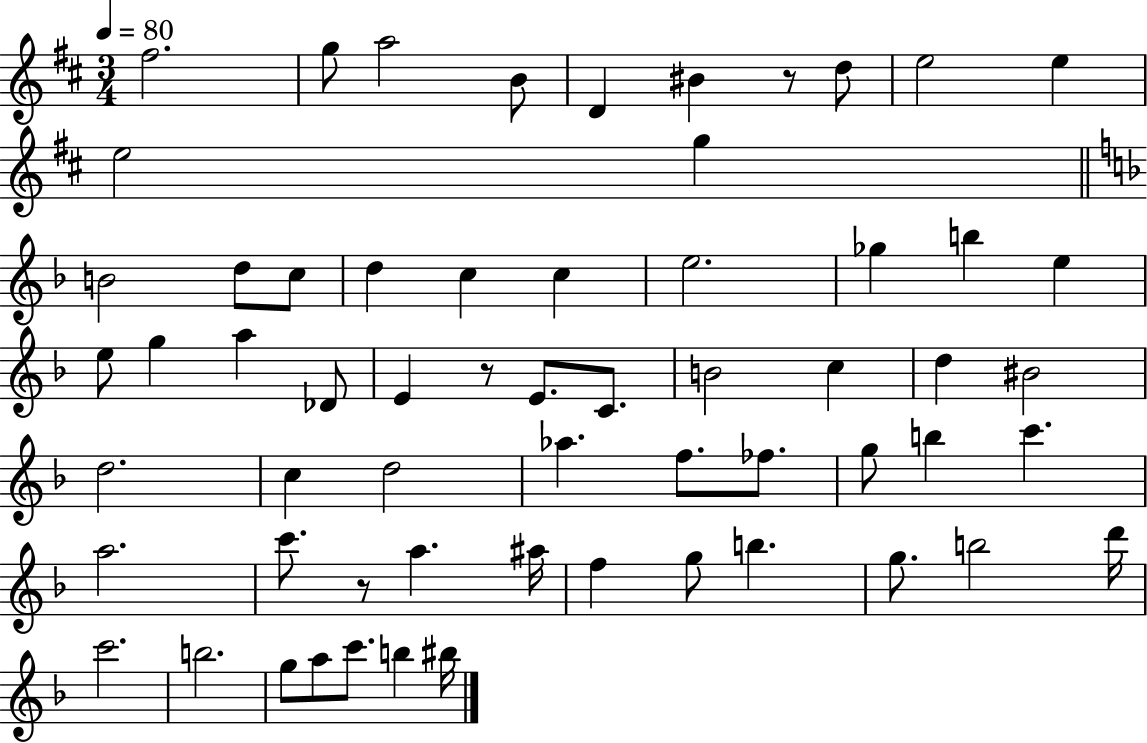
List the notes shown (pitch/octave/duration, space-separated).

F#5/h. G5/e A5/h B4/e D4/q B#4/q R/e D5/e E5/h E5/q E5/h G5/q B4/h D5/e C5/e D5/q C5/q C5/q E5/h. Gb5/q B5/q E5/q E5/e G5/q A5/q Db4/e E4/q R/e E4/e. C4/e. B4/h C5/q D5/q B#4/h D5/h. C5/q D5/h Ab5/q. F5/e. Fb5/e. G5/e B5/q C6/q. A5/h. C6/e. R/e A5/q. A#5/s F5/q G5/e B5/q. G5/e. B5/h D6/s C6/h. B5/h. G5/e A5/e C6/e. B5/q B#5/s